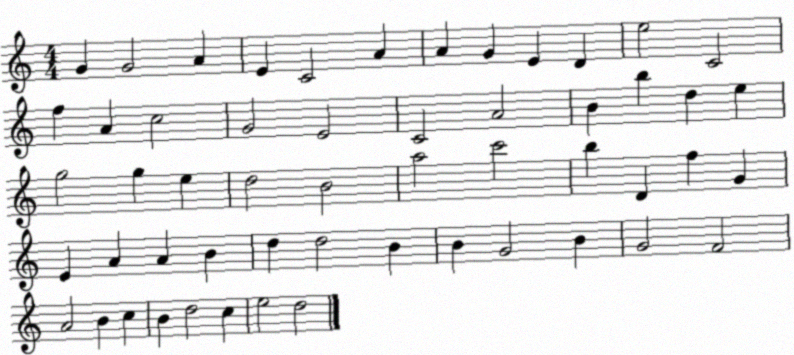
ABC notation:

X:1
T:
M:4/4
L:1/8
K:C
G2 G4 A2 | E2 C4 A2 | A2 G2 E2 D2 | e4 C4 |
f2 A2 c4 | G4 E4 | C4 A4 | B2 b2 d2 e2 |
g4 g2 e2 | d4 B4 | a4 c'4 | b2 D2 f2 G2 |
E2 A2 A2 B2 | d2 d4 B2 | B2 G4 B2 | G4 F4 |
A4 B2 c2 | B2 d4 c2 | e4 d4 |]